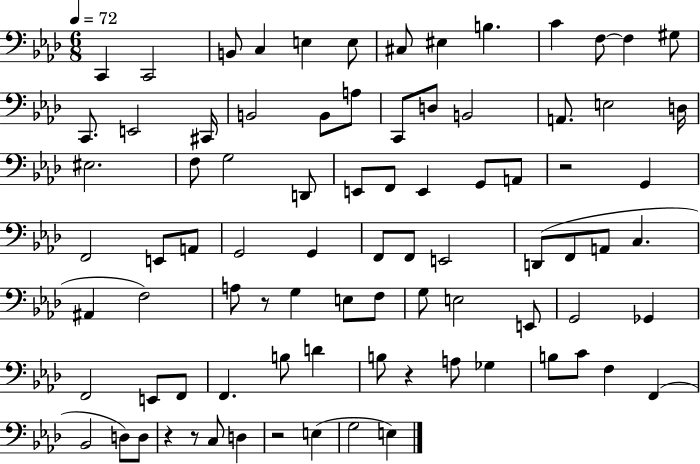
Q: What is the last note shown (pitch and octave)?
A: E3